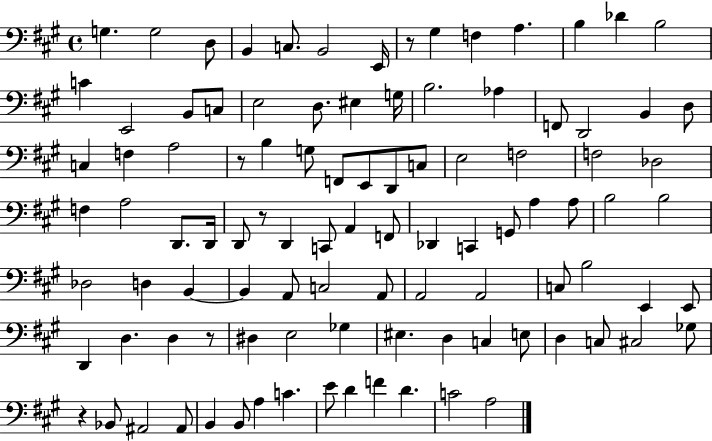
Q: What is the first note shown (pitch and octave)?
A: G3